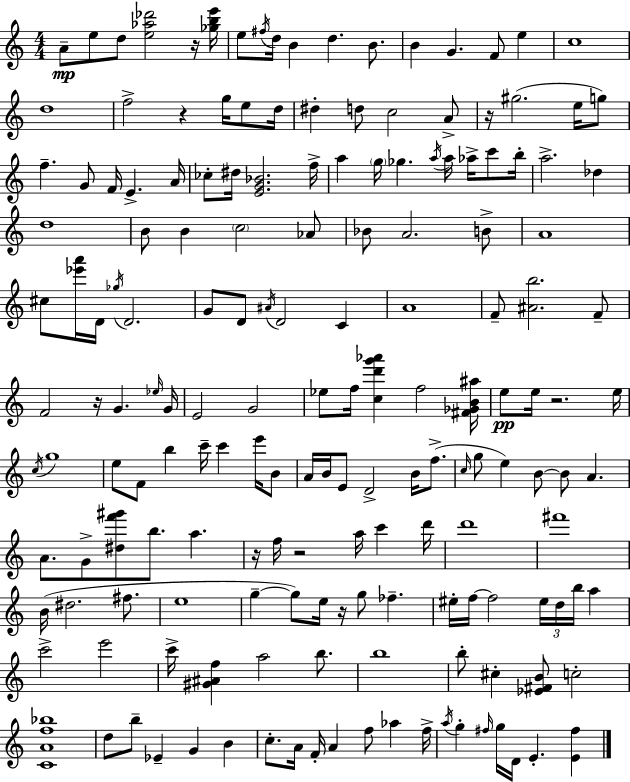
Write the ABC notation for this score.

X:1
T:
M:4/4
L:1/8
K:Am
!mp!!tenuto!A e d [e_a_d']4 z/2 [_gbe']/2 | e {/^f/2} d/2 B2 d3 B3/2 | B2 G3 F e2 | c8 |
d8 | !accent!f4 z2 g/2 e d/2 | .^d2 =d c4 !accent!A | z/2 (^g6 e/2 =g) |
!tenuto!f3 G F/2 !accent!E3 A/2 | ._c ^d/2 [EG_B]6 !accent!f/2 | a2 g/2 _g3 {/a/2} a/2 !accent!_a/2 c' .b/2 | !accent!a6 _d2 |
d8 | B B2 c4 _A | _B A6 !accent!=B | A8 |
^c [_e'a']/2 D/2 {/_g/2} D6 | G D {/^A/2} D4 C2 | A8 | !tenuto!F [^Ab]6 !tenuto!F |
F4 z/2 G3 {_e/2} G/2 | E4 G4 | _e f/2 [cd'g'_a']2 f4 [^F_GB^a]/2 | !pp!e e/2 z6 e/2 |
{/c/2} g8 | e F b2 !tenuto!c'/2 c'2 e'/2 B | A/2 B/2 E !accent!D4 B/2 (!accent!f3/2 | {c/2} g e2) B- B A3 |
A3/2 !accent!G [^df'^g'] b3/2 a3 | z/2 f/2 z4 a/2 c'2 d'/2 | d'8 | ^f'8 |
(B/2 ^d6 ^f3/2 | e8 | !tenuto!g2- g) e/2 z/2 g !tenuto!_f3 | .^e/2 f/2- f4 (3^e/2 d/2 b/2 a2 |
!accent!c'4 e'4 | !accent!c'/2 [^G^Af]2 =a4 b3/2 | b8 | .b .^c2 [_E^FB] .=c4 |
[CAf_b]8 | d !tenuto!b !tenuto!_E2 G2 B2 | .c3/2 A/2 .F/2 A2 f _a2 !accent!f/2 | {/a/2} .g2 {^f/2} g/2 D/2 .E3 [E^f]2 |]